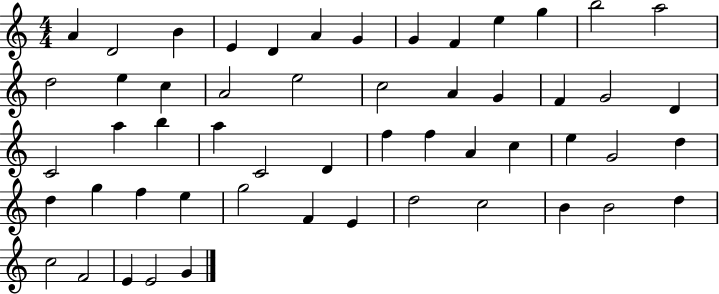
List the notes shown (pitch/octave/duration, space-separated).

A4/q D4/h B4/q E4/q D4/q A4/q G4/q G4/q F4/q E5/q G5/q B5/h A5/h D5/h E5/q C5/q A4/h E5/h C5/h A4/q G4/q F4/q G4/h D4/q C4/h A5/q B5/q A5/q C4/h D4/q F5/q F5/q A4/q C5/q E5/q G4/h D5/q D5/q G5/q F5/q E5/q G5/h F4/q E4/q D5/h C5/h B4/q B4/h D5/q C5/h F4/h E4/q E4/h G4/q